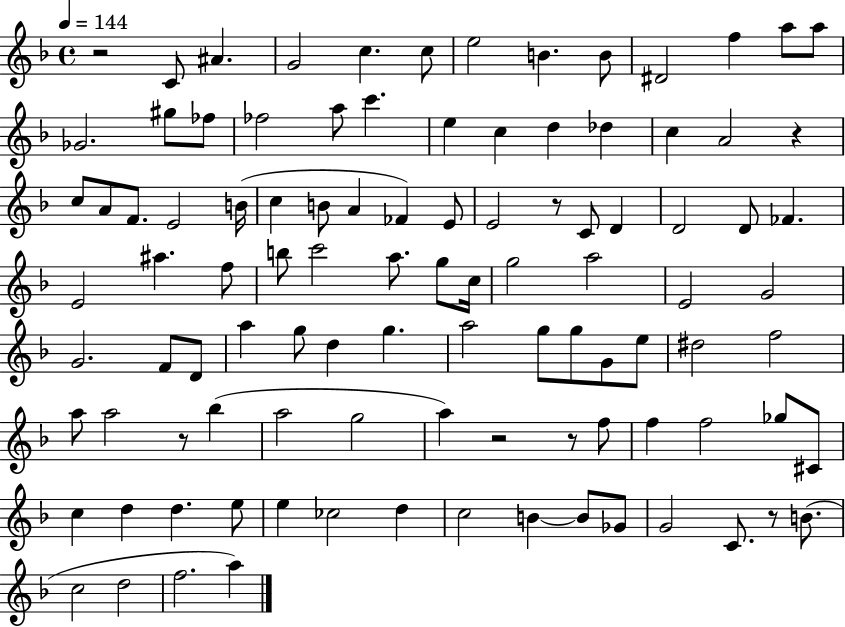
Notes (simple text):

R/h C4/e A#4/q. G4/h C5/q. C5/e E5/h B4/q. B4/e D#4/h F5/q A5/e A5/e Gb4/h. G#5/e Fb5/e Fb5/h A5/e C6/q. E5/q C5/q D5/q Db5/q C5/q A4/h R/q C5/e A4/e F4/e. E4/h B4/s C5/q B4/e A4/q Fb4/q E4/e E4/h R/e C4/e D4/q D4/h D4/e Fb4/q. E4/h A#5/q. F5/e B5/e C6/h A5/e. G5/e C5/s G5/h A5/h E4/h G4/h G4/h. F4/e D4/e A5/q G5/e D5/q G5/q. A5/h G5/e G5/e G4/e E5/e D#5/h F5/h A5/e A5/h R/e Bb5/q A5/h G5/h A5/q R/h R/e F5/e F5/q F5/h Gb5/e C#4/e C5/q D5/q D5/q. E5/e E5/q Cb5/h D5/q C5/h B4/q B4/e Gb4/e G4/h C4/e. R/e B4/e. C5/h D5/h F5/h. A5/q